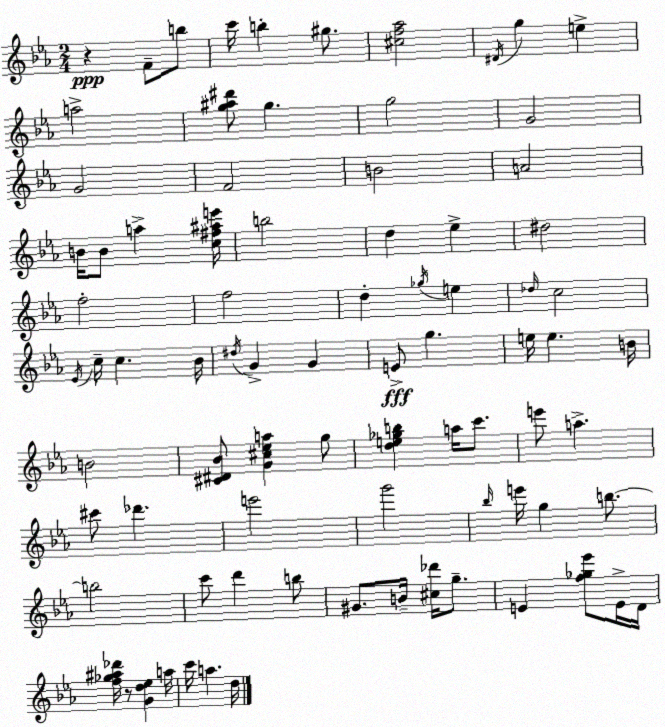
X:1
T:
M:2/4
L:1/8
K:Cm
!ppp!z2 !tenuto!F =b | c'/2 .=b2 ^g3/2 | [^cfa]4 | {/^D/2} g2 !accent!=e2 |
!accent!=a4 | [g^a^d'] g3 | g4 | G4 |
G4 | F4 | =B4 | =A4 |
=B/2 =B !accent!=a2 [c^f^a=e']/2 | =b4 | d2 !accent!e2 | ^d4 |
.f4 | f4 | .d2 {/_g/2} =e2 | {_d/2} c4 |
{/E/2} !tenuto!c/2 c3 B/2 | {/^d/2} !accent!G2 G2 | !fff!!accent!=E g3 | =e/2 =e3 =B/2 |
=B4 | [^C^DB] [G^ce=a]2 g | [d=e_g=b]2 =a/2 c'3/2 | =e' !accent!=a3 |
^c' _d'3 | =e'4 | g'4 | {b/2} =e'/2 g2 =b3/2- |
=b4 | c' d'2 =b | ^G3/2 !tenuto!=B/2 [^c_d']/2 !tenuto!=g3/2 | =E2 [f_g_e'] !accent!=E/2 D/2 |
[f_g^a_d']/2 z [=G=de]2 =a/2 | c'/2 =a3 d/2 |]